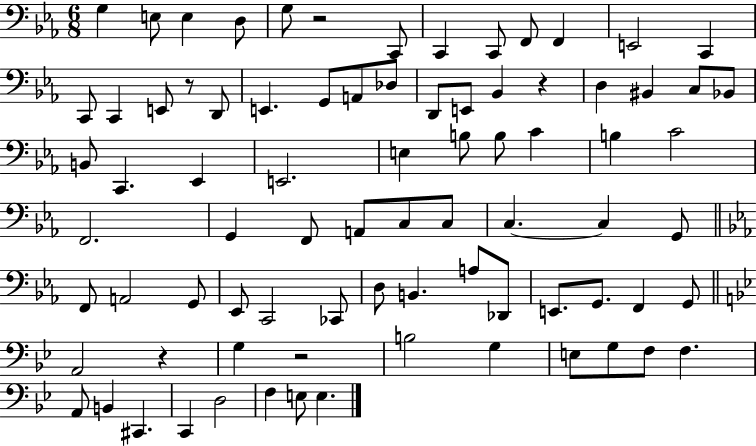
X:1
T:
M:6/8
L:1/8
K:Eb clef=bass
G,2 =E, =E,2 D, | G, z4 C,, | C,,2 C,, F,, F,,2 | =E,,4 C,,2 |
C,, C,,2 =E,, z D,, | =E,,3 G,, =A,, _D, | D,, =E,, B,,2 z2 | D,2 ^B,,2 C, _B,, |
=B,, C,,3 E,,2 | =E,,6 | =E,2 =B, =B, C2 | =B,2 C4 |
F,,6 | G,,2 F,, =A,, C, C, | C,3- C,2 G,, ||
K:Cm clef=bass
F,, =A,,4 G,, | E,, C,,4 _C,, | D, =B,,3 =A, _D,, | =E,,3/2 G,,3/2 F,,2 G,, ||
K:Gm clef=bass
A,,4 z2 | G,2 z4 | =B,4 G,2 | =E, G, F, F,3 |
A,, =B,,2 ^C,,3 | C,,2 D,4 | F,2 =E, =E,3 |]